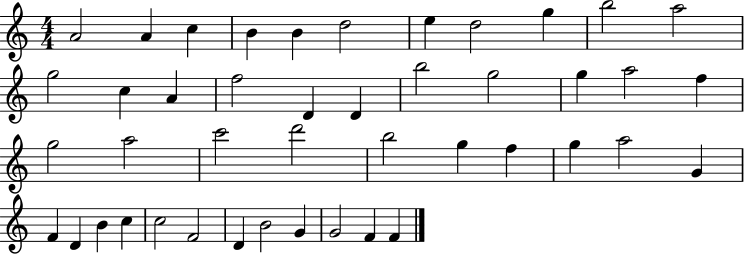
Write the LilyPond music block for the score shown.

{
  \clef treble
  \numericTimeSignature
  \time 4/4
  \key c \major
  a'2 a'4 c''4 | b'4 b'4 d''2 | e''4 d''2 g''4 | b''2 a''2 | \break g''2 c''4 a'4 | f''2 d'4 d'4 | b''2 g''2 | g''4 a''2 f''4 | \break g''2 a''2 | c'''2 d'''2 | b''2 g''4 f''4 | g''4 a''2 g'4 | \break f'4 d'4 b'4 c''4 | c''2 f'2 | d'4 b'2 g'4 | g'2 f'4 f'4 | \break \bar "|."
}